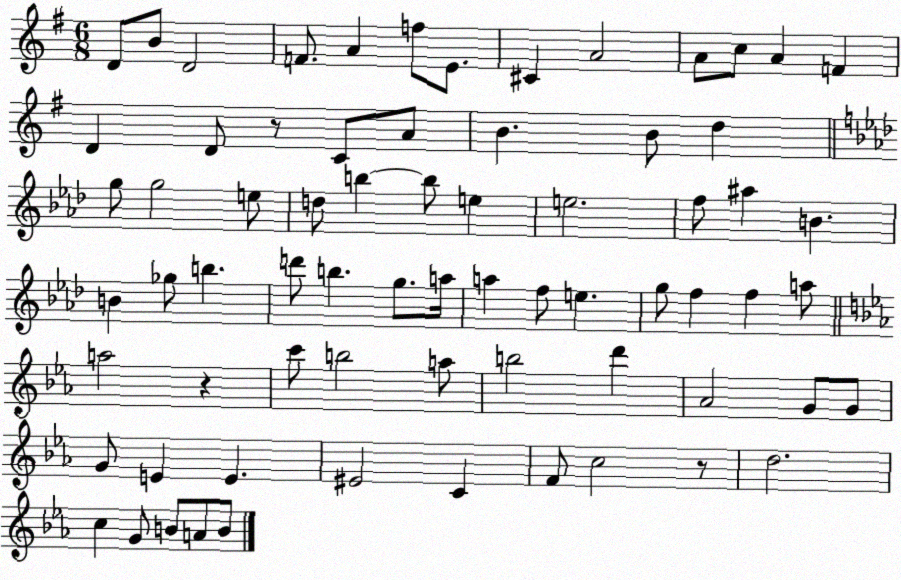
X:1
T:
M:6/8
L:1/8
K:G
D B D4 | =F3/2 A2 =f E3/2 | ^C2 A4 | A c A2 =F2 |
D2 D z C A | B3 B d2 ||
K:Fm
g g4 =e | =d =b2- =b =e2 | =e6 | f ^a2 =B3 |
=B2 _g =b3 | =d' =b3 g3/2 =a/2 | =a2 f =e3 | g f2 f2 =a ||
K:Cm
=a4 z2 | c' =b4 =a | =b4 d'2 | A4 G G |
G =E2 =E3 | ^E4 C2 | F c4 z | d6 |
c2 G =B =A =B |]